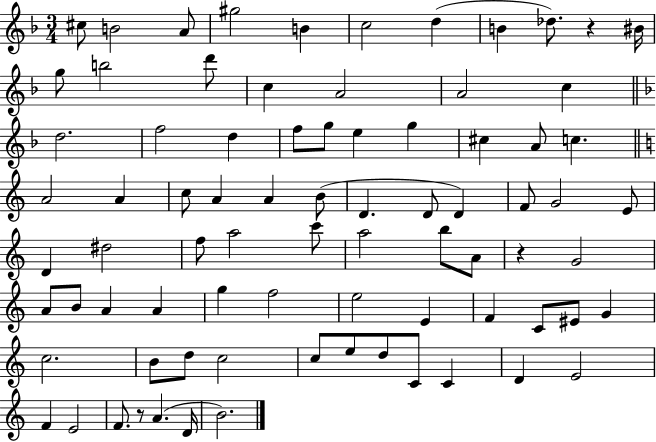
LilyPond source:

{
  \clef treble
  \numericTimeSignature
  \time 3/4
  \key f \major
  cis''8 b'2 a'8 | gis''2 b'4 | c''2 d''4( | b'4 des''8.) r4 bis'16 | \break g''8 b''2 d'''8 | c''4 a'2 | a'2 c''4 | \bar "||" \break \key f \major d''2. | f''2 d''4 | f''8 g''8 e''4 g''4 | cis''4 a'8 c''4. | \break \bar "||" \break \key c \major a'2 a'4 | c''8 a'4 a'4 b'8( | d'4. d'8 d'4) | f'8 g'2 e'8 | \break d'4 dis''2 | f''8 a''2 c'''8 | a''2 b''8 a'8 | r4 g'2 | \break a'8 b'8 a'4 a'4 | g''4 f''2 | e''2 e'4 | f'4 c'8 eis'8 g'4 | \break c''2. | b'8 d''8 c''2 | c''8 e''8 d''8 c'8 c'4 | d'4 e'2 | \break f'4 e'2 | f'8. r8 a'4.( d'16 | b'2.) | \bar "|."
}